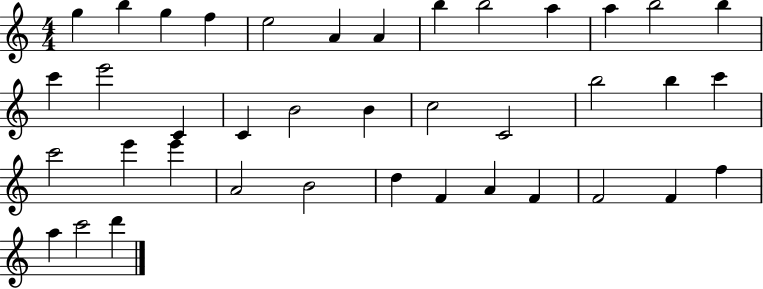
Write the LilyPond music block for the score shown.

{
  \clef treble
  \numericTimeSignature
  \time 4/4
  \key c \major
  g''4 b''4 g''4 f''4 | e''2 a'4 a'4 | b''4 b''2 a''4 | a''4 b''2 b''4 | \break c'''4 e'''2 c'4 | c'4 b'2 b'4 | c''2 c'2 | b''2 b''4 c'''4 | \break c'''2 e'''4 e'''4 | a'2 b'2 | d''4 f'4 a'4 f'4 | f'2 f'4 f''4 | \break a''4 c'''2 d'''4 | \bar "|."
}